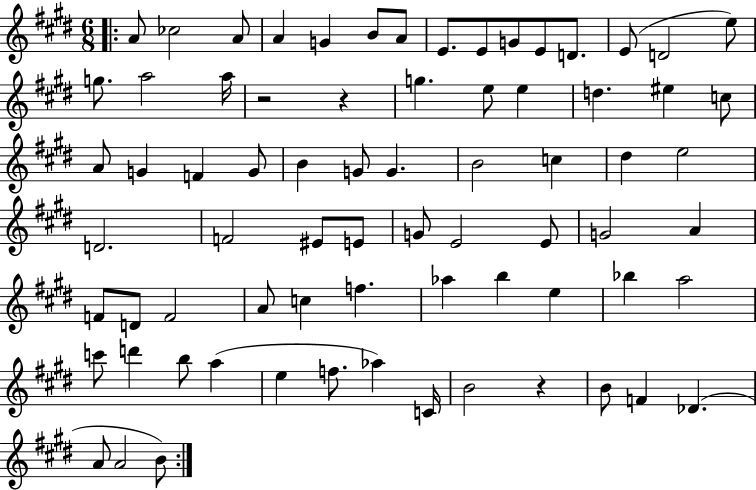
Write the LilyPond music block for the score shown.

{
  \clef treble
  \numericTimeSignature
  \time 6/8
  \key e \major
  \repeat volta 2 { \bar ".|:" a'8 ces''2 a'8 | a'4 g'4 b'8 a'8 | e'8. e'8 g'8 e'8 d'8. | e'8( d'2 e''8) | \break g''8. a''2 a''16 | r2 r4 | g''4. e''8 e''4 | d''4. eis''4 c''8 | \break a'8 g'4 f'4 g'8 | b'4 g'8 g'4. | b'2 c''4 | dis''4 e''2 | \break d'2. | f'2 eis'8 e'8 | g'8 e'2 e'8 | g'2 a'4 | \break f'8 d'8 f'2 | a'8 c''4 f''4. | aes''4 b''4 e''4 | bes''4 a''2 | \break c'''8 d'''4 b''8 a''4( | e''4 f''8. aes''4) c'16 | b'2 r4 | b'8 f'4 des'4.( | \break a'8 a'2 b'8) | }
}